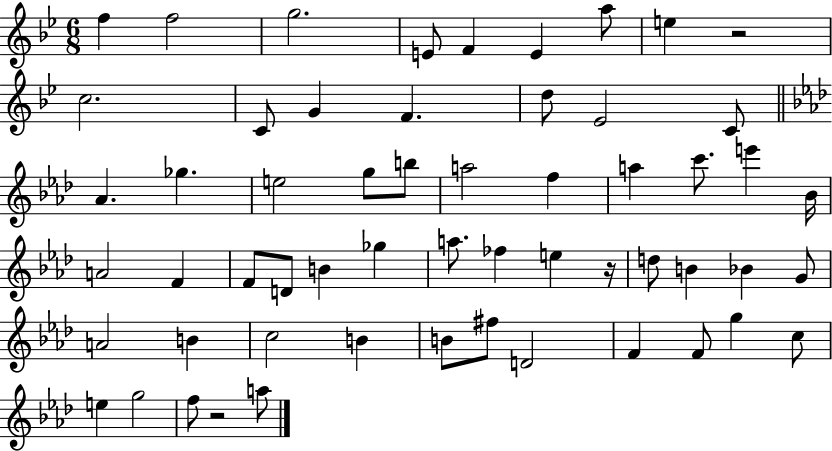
{
  \clef treble
  \numericTimeSignature
  \time 6/8
  \key bes \major
  f''4 f''2 | g''2. | e'8 f'4 e'4 a''8 | e''4 r2 | \break c''2. | c'8 g'4 f'4. | d''8 ees'2 c'8 | \bar "||" \break \key aes \major aes'4. ges''4. | e''2 g''8 b''8 | a''2 f''4 | a''4 c'''8. e'''4 bes'16 | \break a'2 f'4 | f'8 d'8 b'4 ges''4 | a''8. fes''4 e''4 r16 | d''8 b'4 bes'4 g'8 | \break a'2 b'4 | c''2 b'4 | b'8 fis''8 d'2 | f'4 f'8 g''4 c''8 | \break e''4 g''2 | f''8 r2 a''8 | \bar "|."
}